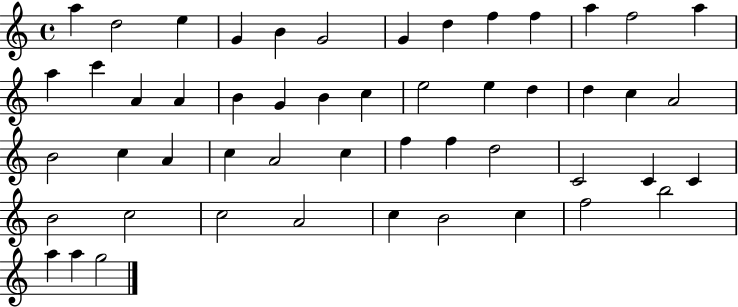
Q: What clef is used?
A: treble